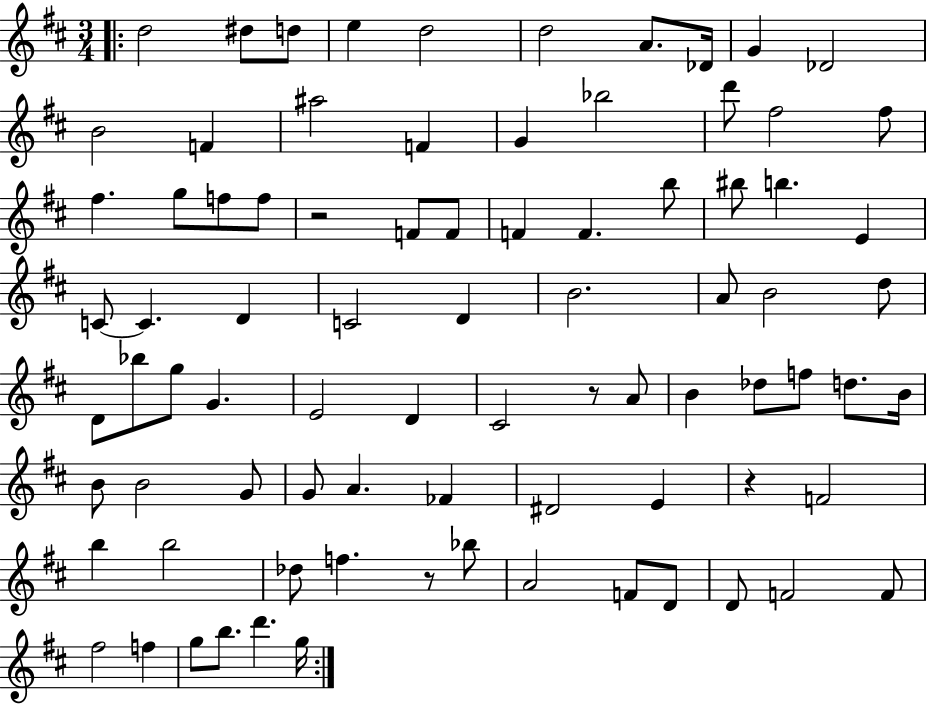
X:1
T:
M:3/4
L:1/8
K:D
|: d4 ^d =d | e2 d4 | d4 A3/2 _D/2 | G2 _D4 |
B4 =F2 | ^a4 =F2 | G2 _b4 | d' f4 f |
f3 g =f =f | z4 =F =F | =F2 =F3 b | ^b =b3 E2 |
=C- =C3 D2 | =C4 D2 | B6 | A B4 d |
D _b g G3 | E4 D2 | C4 z A | B2 _d =f =d3/2 B/2 |
B B4 G | G A3 _F2 | ^D4 E2 | z2 =F4 |
b2 b4 | _d =f3 z _b | A4 =F D | D =F4 =F |
f4 =f2 | g b3/2 d'3 g/2 :|